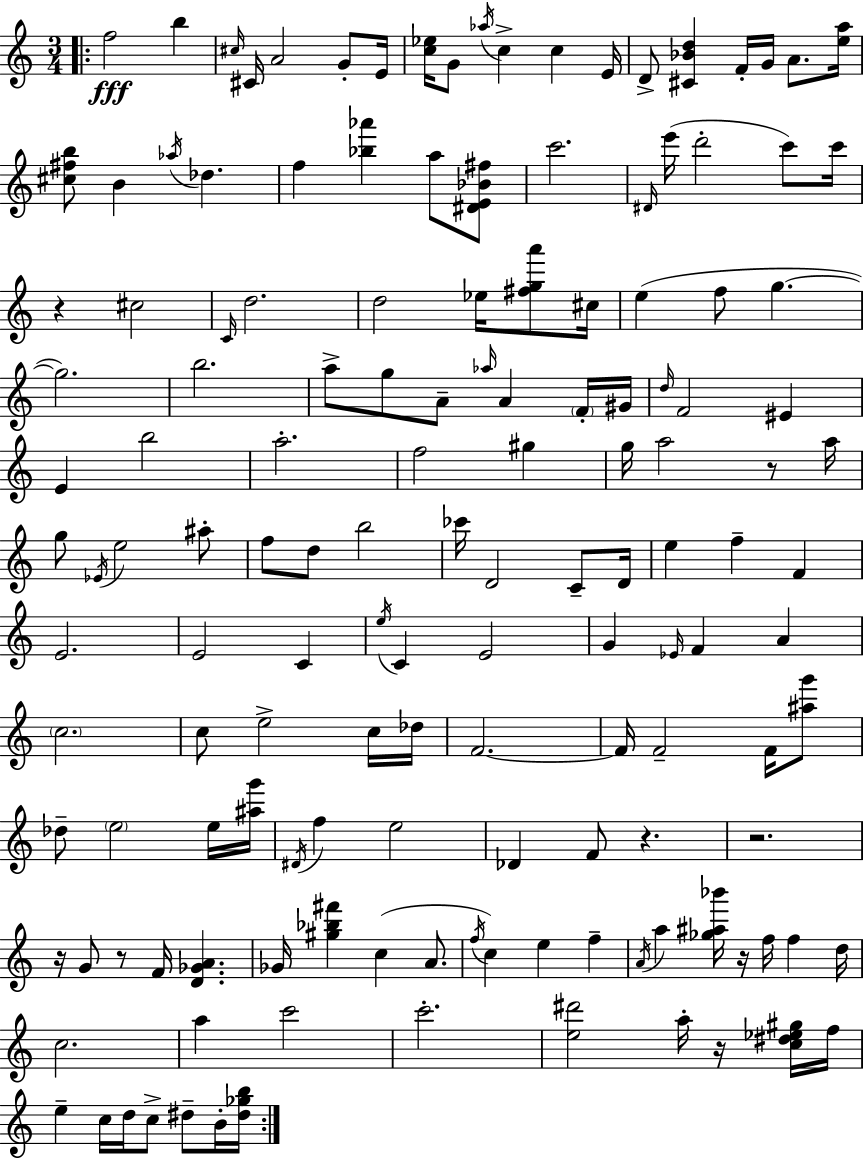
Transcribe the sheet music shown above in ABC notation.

X:1
T:
M:3/4
L:1/8
K:C
|: !fff!f4 b2 | {^c/2} ^C/2 A4 .G E/2 | [c_e]/2 G {/_a/2} !accent!c2 c2 =E/2 | !accent!D [^C_Bd]2 .F/2 G/2 A3/2 [ea]/2 |
[^c^fb] B2 {/_a/2} _d3 | f2 [_b_a']2 =a [^DE_B^f] | c'6 | {^D/2} (e'/2 .=d'4 c') c'/2 |
z2 ^c4 | {C/2} d6 | d4 _e/2 [^fga'] ^c/2 | (e2 f g3- |
g6) | b6 | !accent!a g !tenuto!A {_a/2} =A2 .F/2 ^G/2 | {d/2} F4 ^E2 |
E2 b4 | .a6 | f4 ^g2 | g/2 a4 z a/2 |
g {/_E/2} =e4 .^a | f d b4 | _c'/2 D4 !tenuto!=C D/2 | e2 !tenuto!f2 F2 |
E6 | E4 C2 | {/e/2} C2 E4 | G2 {_E/2} F2 A2 |
c6 | c !accent!e4 c/2 _d/2 | F6- | F/2 !tenuto!F4 F/2 [^ag'] |
!tenuto!_d e4 e/2 [^ag']/2 | {/^D/2} f2 e4 | _D2 F z3 | z6 |
z/2 G z F/2 [D_GA]3 | _G/2 [^g_b^f']2 (c2 A3/2 | {/f/2} c2) e2 !tenuto!f2 | {/A/2} a2 [_g^a_b']/2 z/2 f/2 f2 d/2 |
c6 | a2 c'4 | .c'6 | [e^d']4 .a/2 z/2 [c^d_e^g]/2 f/2 |
!tenuto!e2 c/2 d/2 !accent!c !tenuto!^d .B/2 [^d_gb]/2 :|